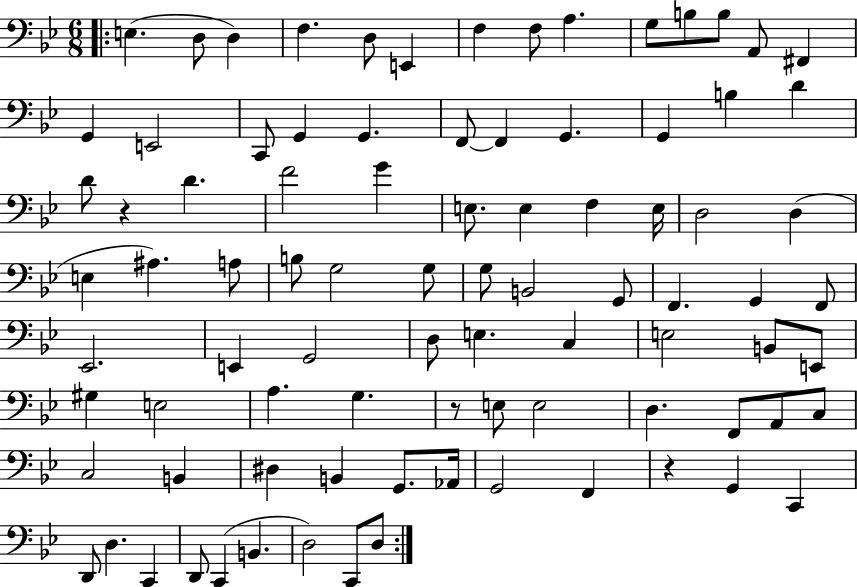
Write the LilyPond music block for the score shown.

{
  \clef bass
  \numericTimeSignature
  \time 6/8
  \key bes \major
  \repeat volta 2 { \bar ".|:" e4.( d8 d4) | f4. d8 e,4 | f4 f8 a4. | g8 b8 b8 a,8 fis,4 | \break g,4 e,2 | c,8 g,4 g,4. | f,8~ f,4 g,4. | g,4 b4 d'4 | \break d'8 r4 d'4. | f'2 g'4 | e8. e4 f4 e16 | d2 d4( | \break e4 ais4.) a8 | b8 g2 g8 | g8 b,2 g,8 | f,4. g,4 f,8 | \break ees,2. | e,4 g,2 | d8 e4. c4 | e2 b,8 e,8 | \break gis4 e2 | a4. g4. | r8 e8 e2 | d4. f,8 a,8 c8 | \break c2 b,4 | dis4 b,4 g,8. aes,16 | g,2 f,4 | r4 g,4 c,4 | \break d,8 d4. c,4 | d,8 c,4( b,4. | d2) c,8 d8 | }
}